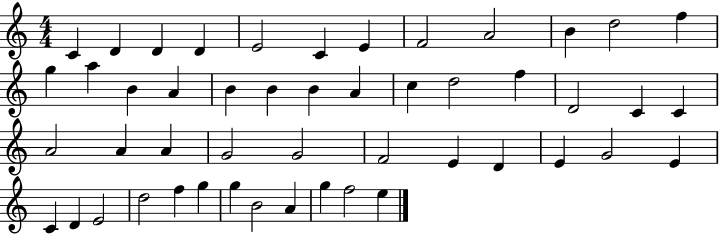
C4/q D4/q D4/q D4/q E4/h C4/q E4/q F4/h A4/h B4/q D5/h F5/q G5/q A5/q B4/q A4/q B4/q B4/q B4/q A4/q C5/q D5/h F5/q D4/h C4/q C4/q A4/h A4/q A4/q G4/h G4/h F4/h E4/q D4/q E4/q G4/h E4/q C4/q D4/q E4/h D5/h F5/q G5/q G5/q B4/h A4/q G5/q F5/h E5/q